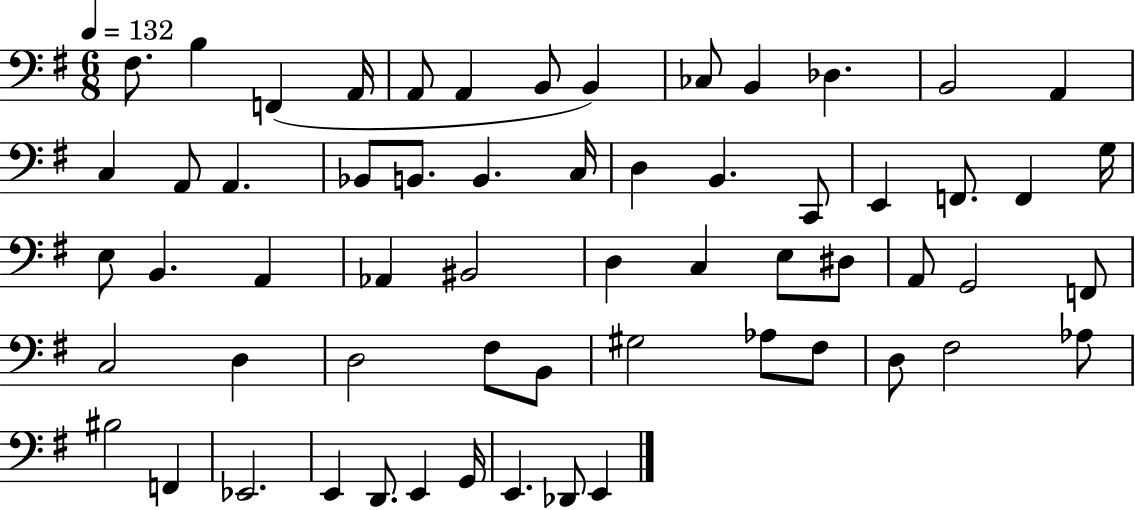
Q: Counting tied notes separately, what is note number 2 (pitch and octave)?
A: B3